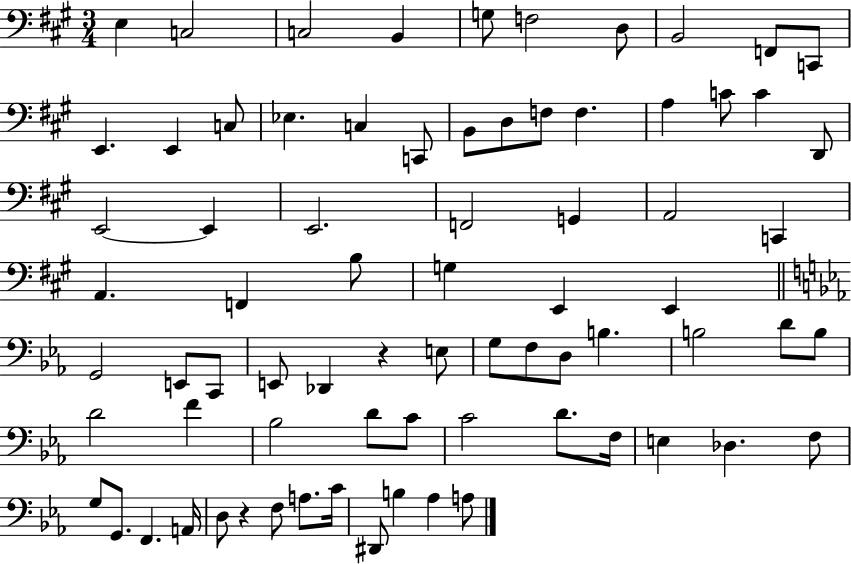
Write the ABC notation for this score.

X:1
T:
M:3/4
L:1/8
K:A clef=bass
E,2 =C,4 | =C,4 B,,2 | =G, =F,4 D, | B,,4 =F,, =C,, |
E,,3 E,,2 =C, | _E,3 =C,2 =C,, | B,, D, =F, =F,3 | A,2 =C =C2 D,, |
E,,4- E,,2 | E,,6 | =F,,4 =G,,2 | A,,4 =C,,2 |
A,,3 =F,,2 B, | =G,2 E,,2 E,,2 ||
K:Eb clef=bass
G,,4 =E,, C,, | =E,, _D,,2 z2 =E, | G, F, D, =B,3 | =B,4 D =B, |
D4 F2 | B,4 D C | C4 D3/2 F,/2 | =E,2 _D,3 F, |
G, G,,3/2 F,,3 =A,,/2 | D, z2 F, =A,3/2 C/2 | ^D,, =B,2 A,2 =A, |]